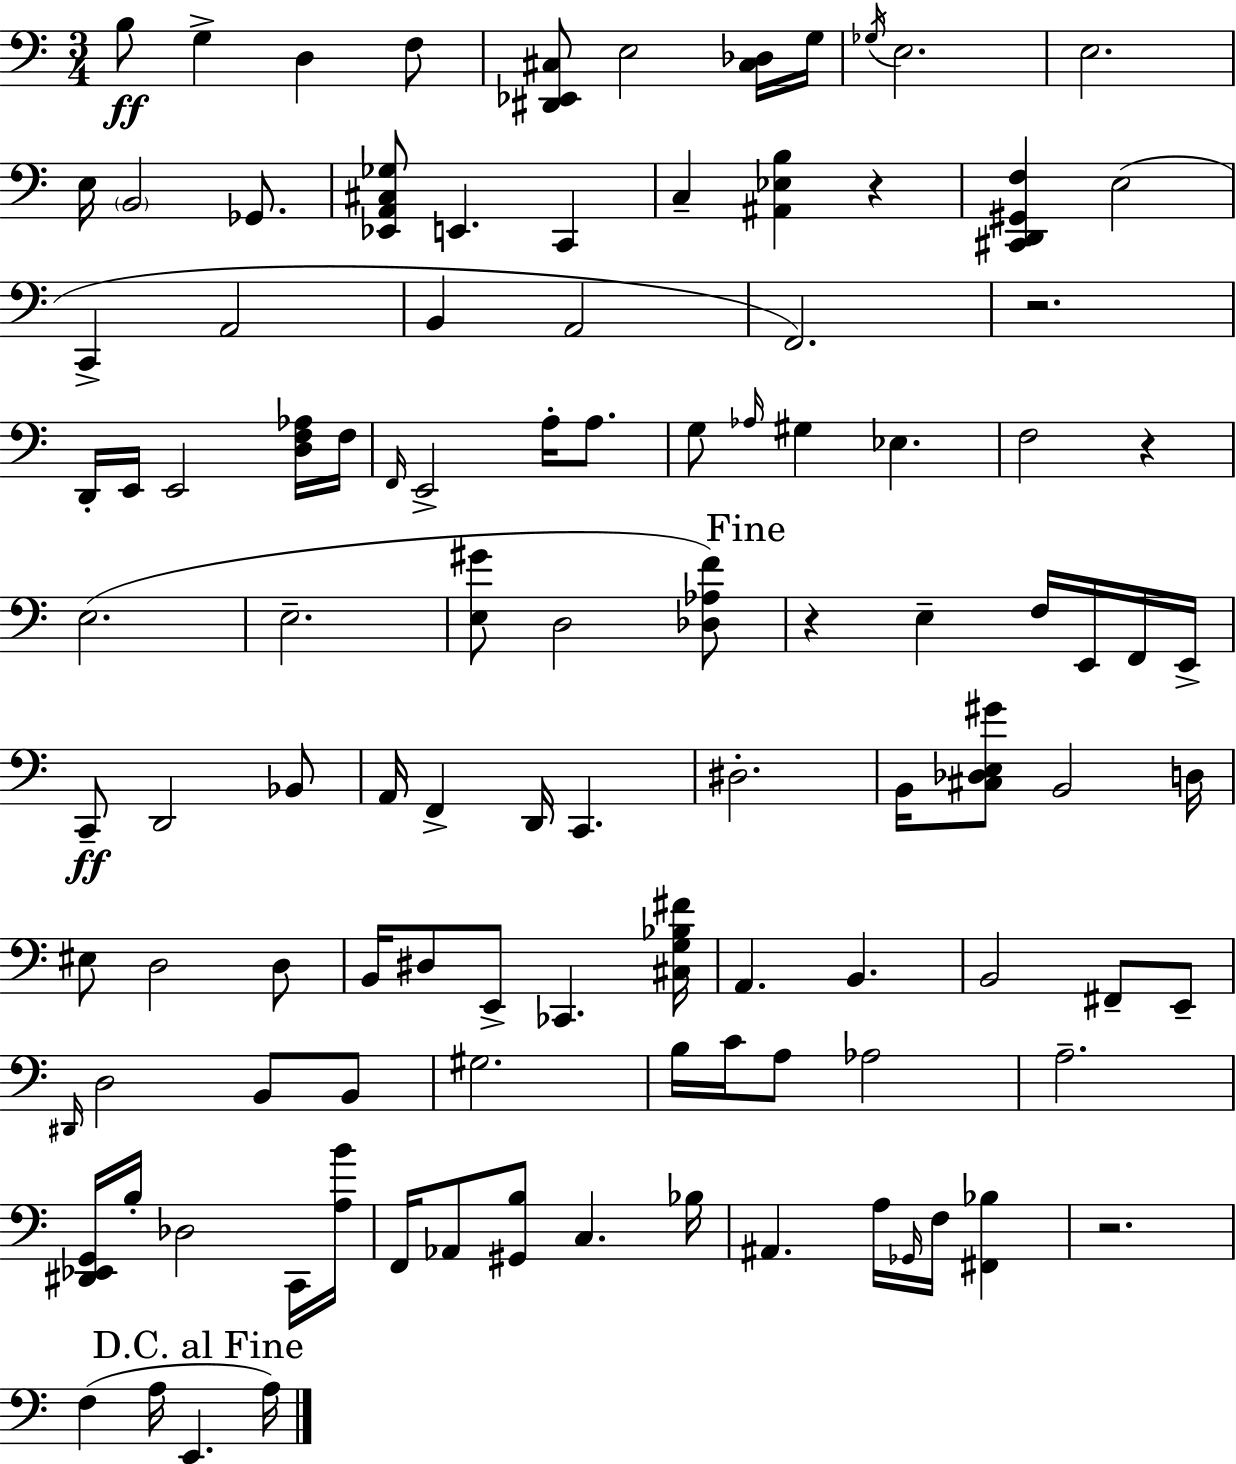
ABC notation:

X:1
T:
M:3/4
L:1/8
K:Am clef=bass
!ff!B, !accent!G,2 D,2 F, | [^D,,_E,,^C,] =E,4 [^C,_D,]/2 G,/2 | {/_G,/2} E,6 | E,6 |
E,/2 B,,4 _G,,3/2 | [_E,,A,,^C,_G,] =E,,3 =C,,2 | !tenuto!C,2 [^A,,_E,B,]2 z2 | [^C,,D,,^G,,F,]2 (E,4 |
!accent!C,,2 A,,4 | B,,2 A,,4 | F,,6) | z6 |
.D,,/2 E,,/2 E,,4 [D,F,_A,]/2 F,/2 | {F,,/2} !accent!E,,4 .A,/2 A,3/2 | G, {_A,/2} ^G,2 _E,3 | F,4 z2 |
(E,6 | !tenuto!E,6 | [E,^G] D,4 [_D,_A,F]) "^Fine"| z2 !tenuto!E,2 F,/2 E,,/2 F,,/2 !accent!E,,/2 |
!ff!!tenuto!C,, D,,4 _B,, | A,,/2 !accent!F,,2 D,,/2 C,,3 | .^D,6 | B,,/2 [^C,_D,E,^G] B,,4 =D,/2 |
^E, D,4 D, | B,,/2 ^D, !accent!E,, _C,,3 [^C,G,_B,^F]/2 | A,,3 B,,3 | B,,4 !tenuto!^F,, !tenuto!E,, |
{^D,,/2} =D,4 B,, B,, | ^G,6 | B,/2 C/2 A, _A,4 | !tenuto!A,6 |
[^D,,_E,,G,,]/2 .B,/2 _D,4 C,,/2 [A,B]/2 | F,,/2 _A,, [^G,,B,] C,3 _B,/2 | ^A,,3 =A,/2 {_G,,/2} F,/2 [^F,,_B,]2 | z6 |
(F,2 A,/2 E,,3 A,/2) "^D.C. al Fine"|]